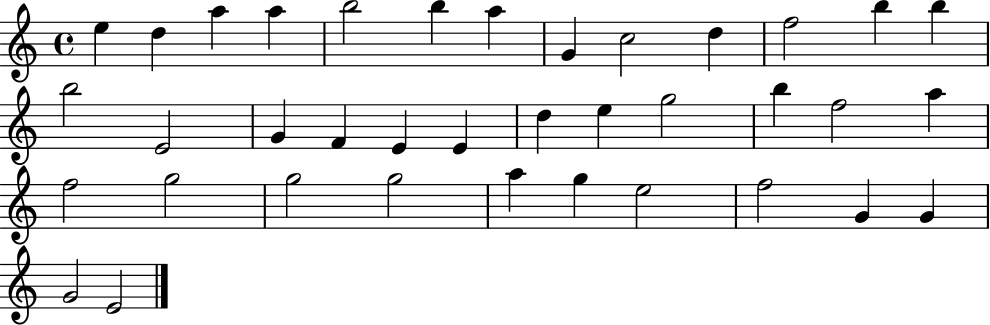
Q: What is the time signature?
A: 4/4